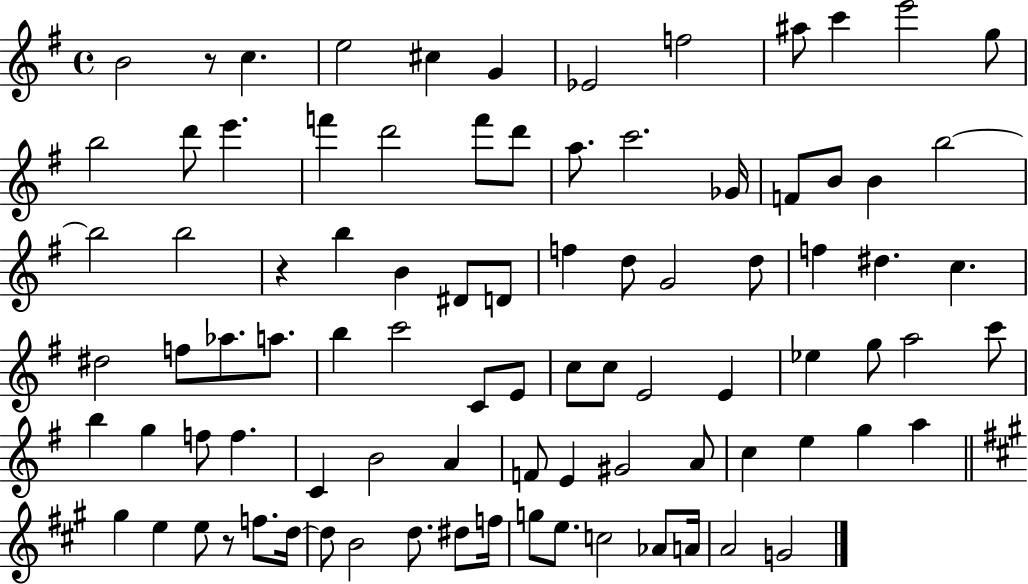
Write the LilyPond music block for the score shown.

{
  \clef treble
  \time 4/4
  \defaultTimeSignature
  \key g \major
  b'2 r8 c''4. | e''2 cis''4 g'4 | ees'2 f''2 | ais''8 c'''4 e'''2 g''8 | \break b''2 d'''8 e'''4. | f'''4 d'''2 f'''8 d'''8 | a''8. c'''2. ges'16 | f'8 b'8 b'4 b''2~ | \break b''2 b''2 | r4 b''4 b'4 dis'8 d'8 | f''4 d''8 g'2 d''8 | f''4 dis''4. c''4. | \break dis''2 f''8 aes''8. a''8. | b''4 c'''2 c'8 e'8 | c''8 c''8 e'2 e'4 | ees''4 g''8 a''2 c'''8 | \break b''4 g''4 f''8 f''4. | c'4 b'2 a'4 | f'8 e'4 gis'2 a'8 | c''4 e''4 g''4 a''4 | \break \bar "||" \break \key a \major gis''4 e''4 e''8 r8 f''8. d''16~ | d''8 b'2 d''8. dis''8 f''16 | g''8 e''8. c''2 aes'8 a'16 | a'2 g'2 | \break \bar "|."
}